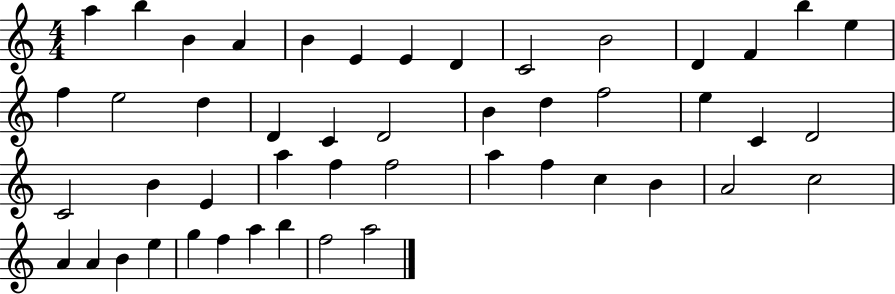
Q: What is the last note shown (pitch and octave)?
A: A5